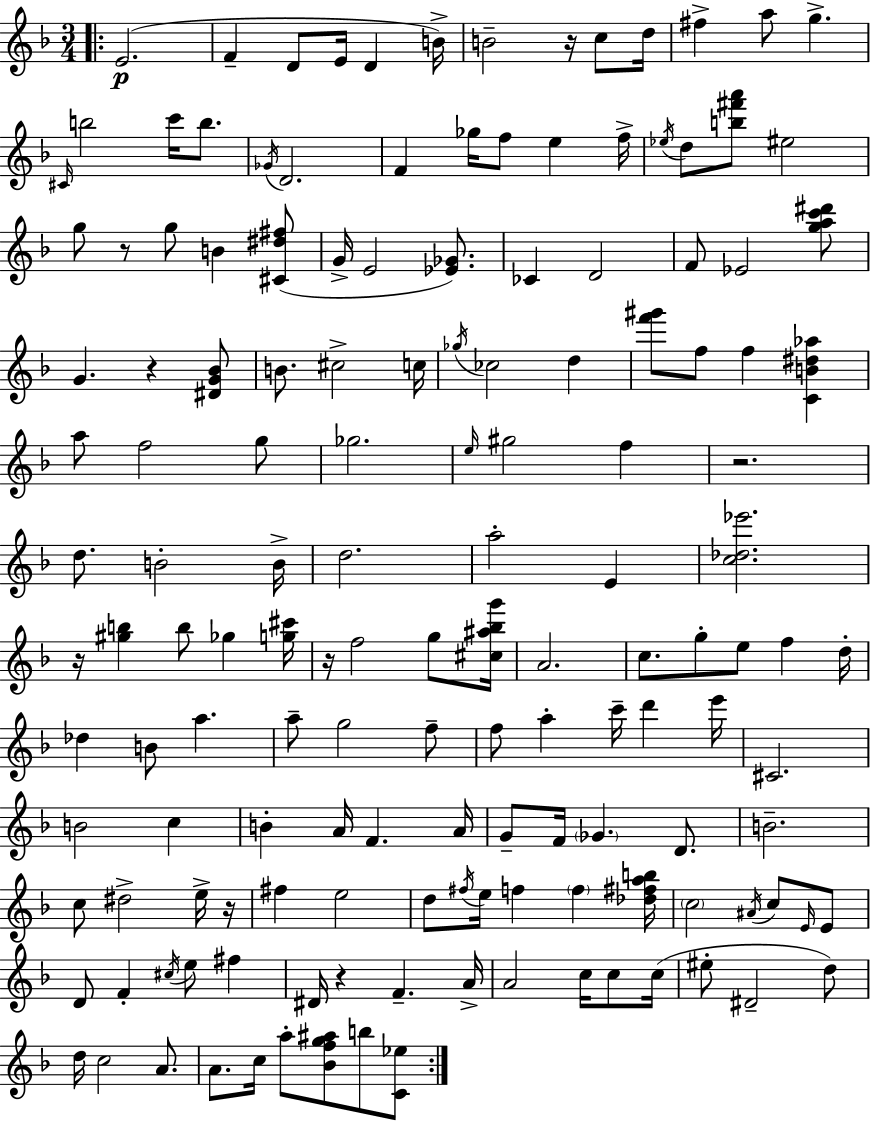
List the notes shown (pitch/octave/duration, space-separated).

E4/h. F4/q D4/e E4/s D4/q B4/s B4/h R/s C5/e D5/s F#5/q A5/e G5/q. {C#4/s} B5/h C6/s B5/e. {Gb4/s} D4/h. F4/q Gb5/s F5/e E5/q F5/s {Eb5/s} D5/e [B5,F#6,A6]/e E#5/h G5/e R/e G5/e B4/q [C#4,D#5,F#5]/e G4/s E4/h [Eb4,Gb4]/e. Cb4/q D4/h F4/e Eb4/h [G5,A5,C6,D#6]/e G4/q. R/q [D#4,G4,Bb4]/e B4/e. C#5/h C5/s {Gb5/s} Cb5/h D5/q [F6,G#6]/e F5/e F5/q [C4,B4,D#5,Ab5]/q A5/e F5/h G5/e Gb5/h. {E5/s} G#5/h F5/q R/h. D5/e. B4/h B4/s D5/h. A5/h E4/q [C5,Db5,Eb6]/h. R/s [G#5,B5]/q B5/e Gb5/q [G5,C#6]/s R/s F5/h G5/e [C#5,A#5,Bb5,G6]/s A4/h. C5/e. G5/e E5/e F5/q D5/s Db5/q B4/e A5/q. A5/e G5/h F5/e F5/e A5/q C6/s D6/q E6/s C#4/h. B4/h C5/q B4/q A4/s F4/q. A4/s G4/e F4/s Gb4/q. D4/e. B4/h. C5/e D#5/h E5/s R/s F#5/q E5/h D5/e {F#5/s} E5/s F5/q F5/q [Db5,F#5,A5,B5]/s C5/h {A#4/s} C5/e {E4/s} E4/e D4/e F4/q {C#5/s} E5/e F#5/q D#4/s R/q F4/q. A4/s A4/h C5/s C5/e C5/s E#5/e D#4/h D5/e D5/s C5/h A4/e. A4/e. C5/s A5/e [Bb4,F5,G5,A#5]/e B5/e [C4,Eb5]/e